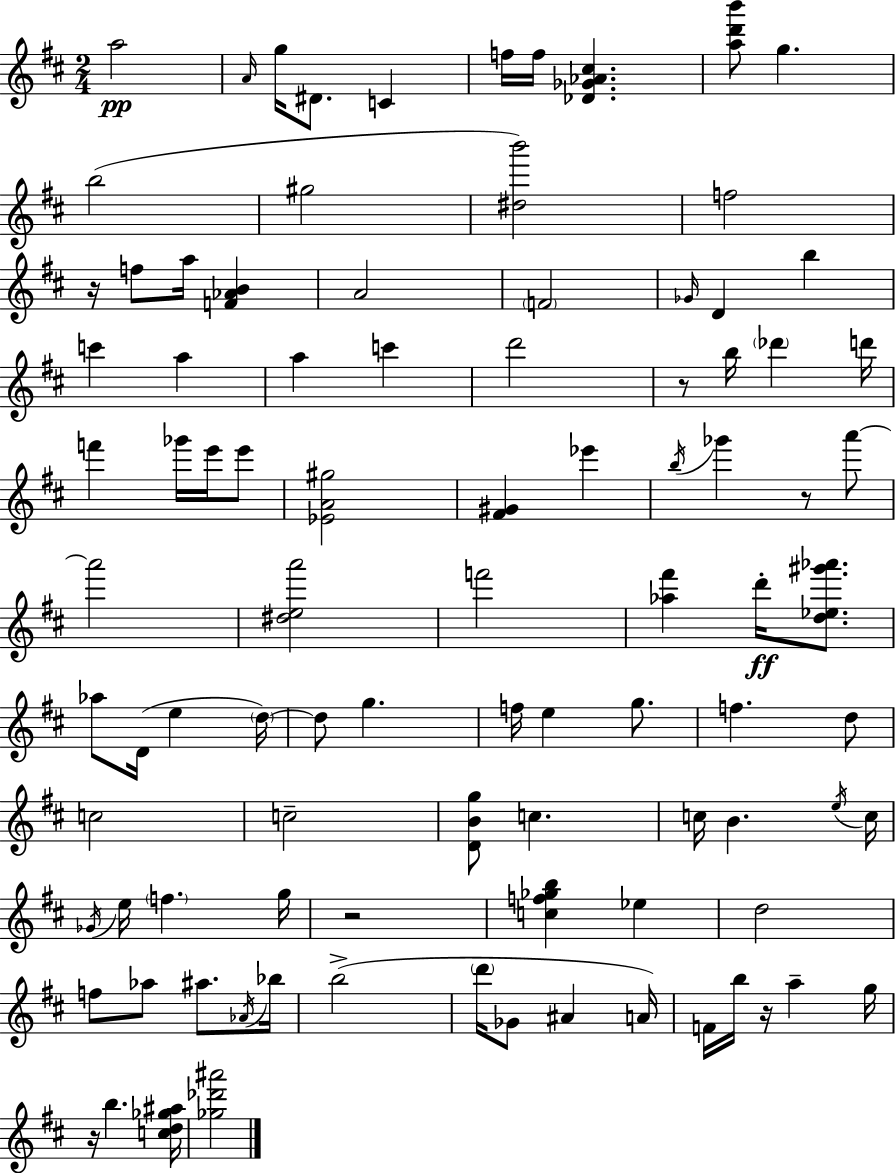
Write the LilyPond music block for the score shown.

{
  \clef treble
  \numericTimeSignature
  \time 2/4
  \key d \major
  a''2\pp | \grace { a'16 } g''16 dis'8. c'4 | f''16 f''16 <des' ges' aes' cis''>4. | <a'' d''' b'''>8 g''4. | \break b''2( | gis''2 | <dis'' b'''>2) | f''2 | \break r16 f''8 a''16 <f' aes' b'>4 | a'2 | \parenthesize f'2 | \grace { ges'16 } d'4 b''4 | \break c'''4 a''4 | a''4 c'''4 | d'''2 | r8 b''16 \parenthesize des'''4 d'''16 | \break f'''4 ges'''16 e'''16 e'''8 | <ees' a' gis''>2 | <fis' gis'>4 ees'''4 | \acciaccatura { b''16 } ges'''4 r8 a'''8~ | \break a'''2 | <dis'' e'' a'''>2 | f'''2 | <aes'' fis'''>4 d'''16-.\ff <d'' ees'' gis''' aes'''>8. | \break aes''8 d'16( e''4 \parenthesize d''16~) | d''8 g''4. | f''16 e''4 g''8. | f''4. d''8 | \break c''2 | c''2-- | <d' b' g''>8 c''4. | c''16 b'4. \acciaccatura { e''16 } c''16 | \break \acciaccatura { ges'16 } e''16 \parenthesize f''4. g''16 | r2 | <c'' f'' ges'' b''>4 ees''4 | d''2 | \break f''8 aes''8 ais''8. \acciaccatura { aes'16 } bes''16 | b''2->( | \parenthesize d'''16 ges'8 ais'4 a'16) | f'16 b''16 r16 a''4-- g''16 | \break r16 b''4. <c'' d'' ges'' ais''>16 | <ges'' des''' ais'''>2 | \bar "|."
}